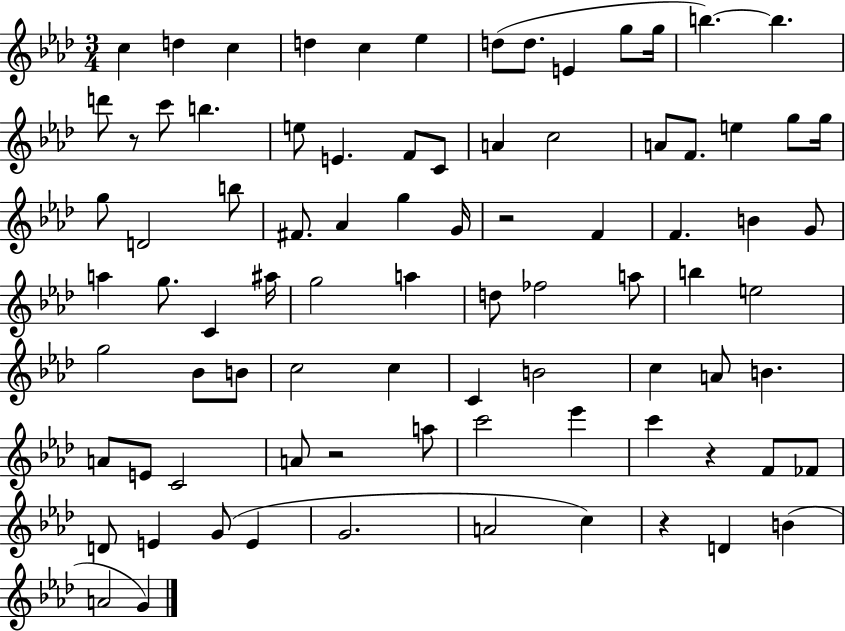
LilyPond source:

{
  \clef treble
  \numericTimeSignature
  \time 3/4
  \key aes \major
  c''4 d''4 c''4 | d''4 c''4 ees''4 | d''8( d''8. e'4 g''8 g''16 | b''4.~) b''4. | \break d'''8 r8 c'''8 b''4. | e''8 e'4. f'8 c'8 | a'4 c''2 | a'8 f'8. e''4 g''8 g''16 | \break g''8 d'2 b''8 | fis'8. aes'4 g''4 g'16 | r2 f'4 | f'4. b'4 g'8 | \break a''4 g''8. c'4 ais''16 | g''2 a''4 | d''8 fes''2 a''8 | b''4 e''2 | \break g''2 bes'8 b'8 | c''2 c''4 | c'4 b'2 | c''4 a'8 b'4. | \break a'8 e'8 c'2 | a'8 r2 a''8 | c'''2 ees'''4 | c'''4 r4 f'8 fes'8 | \break d'8 e'4 g'8( e'4 | g'2. | a'2 c''4) | r4 d'4 b'4( | \break a'2 g'4) | \bar "|."
}